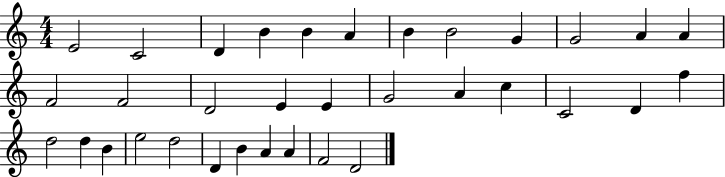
E4/h C4/h D4/q B4/q B4/q A4/q B4/q B4/h G4/q G4/h A4/q A4/q F4/h F4/h D4/h E4/q E4/q G4/h A4/q C5/q C4/h D4/q F5/q D5/h D5/q B4/q E5/h D5/h D4/q B4/q A4/q A4/q F4/h D4/h